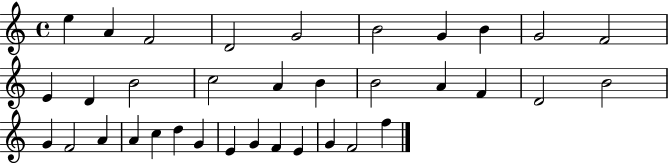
{
  \clef treble
  \time 4/4
  \defaultTimeSignature
  \key c \major
  e''4 a'4 f'2 | d'2 g'2 | b'2 g'4 b'4 | g'2 f'2 | \break e'4 d'4 b'2 | c''2 a'4 b'4 | b'2 a'4 f'4 | d'2 b'2 | \break g'4 f'2 a'4 | a'4 c''4 d''4 g'4 | e'4 g'4 f'4 e'4 | g'4 f'2 f''4 | \break \bar "|."
}